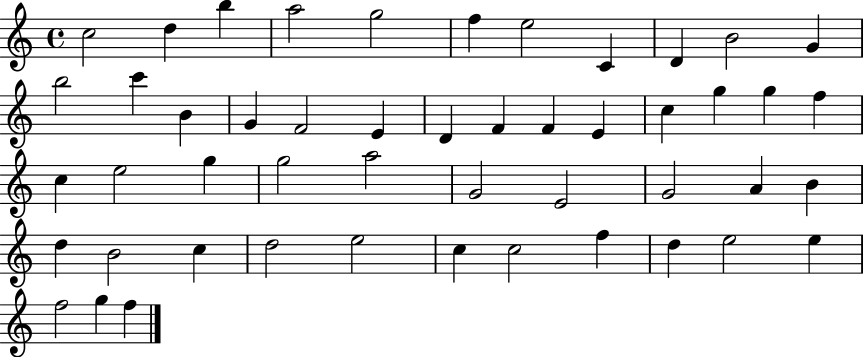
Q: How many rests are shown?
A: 0